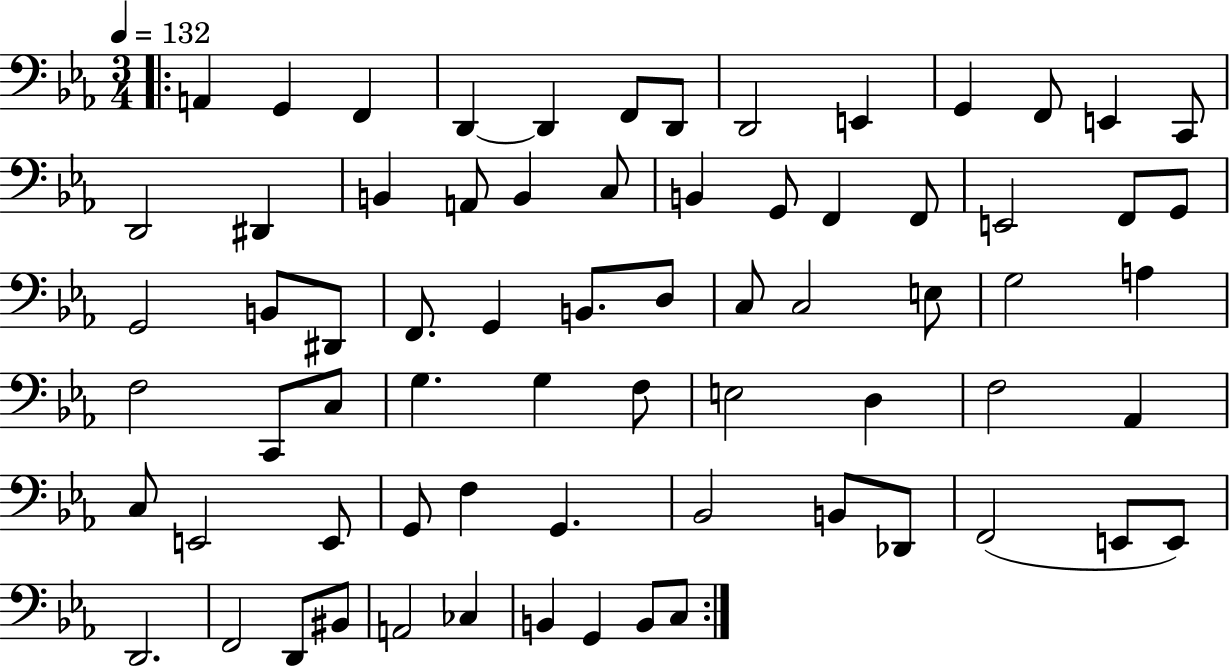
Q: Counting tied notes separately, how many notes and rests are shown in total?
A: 70